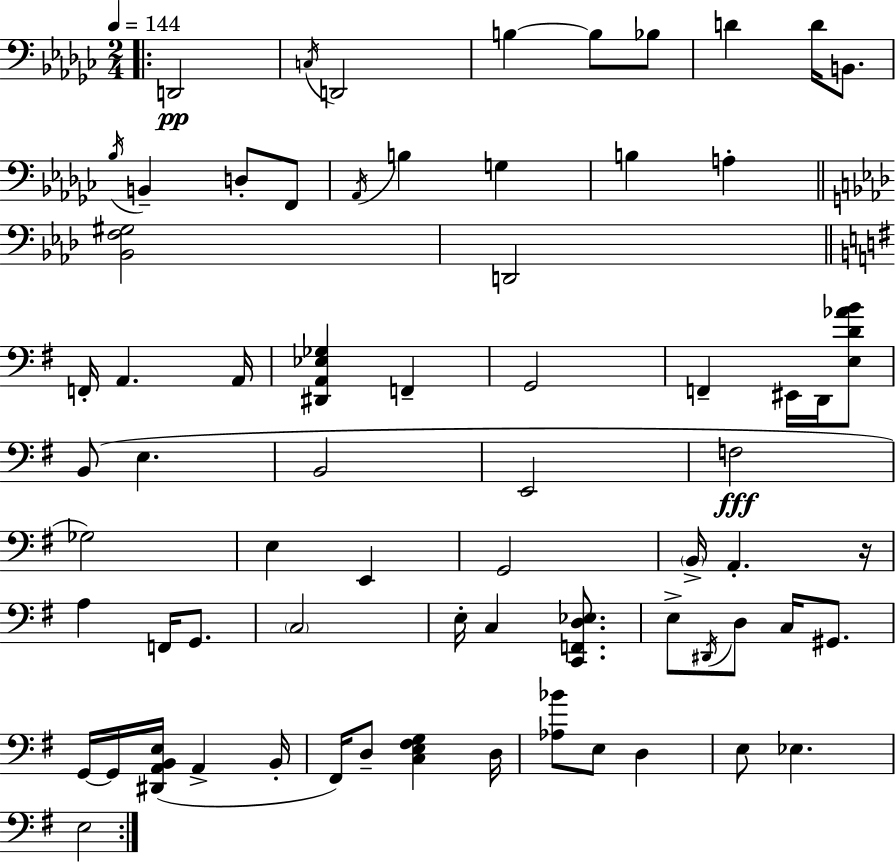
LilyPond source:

{
  \clef bass
  \numericTimeSignature
  \time 2/4
  \key ees \minor
  \tempo 4 = 144
  \repeat volta 2 { \bar ".|:" d,2\pp | \acciaccatura { c16 } d,2 | b4~ b8 bes8 | d'4 d'16 b,8. | \break \acciaccatura { bes16 } b,4-- d8-. f,8 | \acciaccatura { aes,16 } b4 g4 | b4 a4-. | \bar "||" \break \key aes \major <bes, f gis>2 | d,2 | \bar "||" \break \key e \minor f,16-. a,4. a,16 | <dis, a, ees ges>4 f,4-- | g,2 | f,4-- eis,16 d,16 <e d' aes' b'>8 | \break b,8( e4. | b,2 | e,2 | f2\fff | \break ges2) | e4 e,4 | g,2 | \parenthesize b,16-> a,4.-. r16 | \break a4 f,16 g,8. | \parenthesize c2 | e16-. c4 <c, f, d ees>8. | e8-> \acciaccatura { dis,16 } d8 c16 gis,8. | \break g,16~ g,16 <dis, a, b, e>16( a,4-> b,16-. | fis,16) d8-- <c e fis g>4 d16 | <aes bes'>8 e8 d4 | e8 ees4. | \break e2 | }
}